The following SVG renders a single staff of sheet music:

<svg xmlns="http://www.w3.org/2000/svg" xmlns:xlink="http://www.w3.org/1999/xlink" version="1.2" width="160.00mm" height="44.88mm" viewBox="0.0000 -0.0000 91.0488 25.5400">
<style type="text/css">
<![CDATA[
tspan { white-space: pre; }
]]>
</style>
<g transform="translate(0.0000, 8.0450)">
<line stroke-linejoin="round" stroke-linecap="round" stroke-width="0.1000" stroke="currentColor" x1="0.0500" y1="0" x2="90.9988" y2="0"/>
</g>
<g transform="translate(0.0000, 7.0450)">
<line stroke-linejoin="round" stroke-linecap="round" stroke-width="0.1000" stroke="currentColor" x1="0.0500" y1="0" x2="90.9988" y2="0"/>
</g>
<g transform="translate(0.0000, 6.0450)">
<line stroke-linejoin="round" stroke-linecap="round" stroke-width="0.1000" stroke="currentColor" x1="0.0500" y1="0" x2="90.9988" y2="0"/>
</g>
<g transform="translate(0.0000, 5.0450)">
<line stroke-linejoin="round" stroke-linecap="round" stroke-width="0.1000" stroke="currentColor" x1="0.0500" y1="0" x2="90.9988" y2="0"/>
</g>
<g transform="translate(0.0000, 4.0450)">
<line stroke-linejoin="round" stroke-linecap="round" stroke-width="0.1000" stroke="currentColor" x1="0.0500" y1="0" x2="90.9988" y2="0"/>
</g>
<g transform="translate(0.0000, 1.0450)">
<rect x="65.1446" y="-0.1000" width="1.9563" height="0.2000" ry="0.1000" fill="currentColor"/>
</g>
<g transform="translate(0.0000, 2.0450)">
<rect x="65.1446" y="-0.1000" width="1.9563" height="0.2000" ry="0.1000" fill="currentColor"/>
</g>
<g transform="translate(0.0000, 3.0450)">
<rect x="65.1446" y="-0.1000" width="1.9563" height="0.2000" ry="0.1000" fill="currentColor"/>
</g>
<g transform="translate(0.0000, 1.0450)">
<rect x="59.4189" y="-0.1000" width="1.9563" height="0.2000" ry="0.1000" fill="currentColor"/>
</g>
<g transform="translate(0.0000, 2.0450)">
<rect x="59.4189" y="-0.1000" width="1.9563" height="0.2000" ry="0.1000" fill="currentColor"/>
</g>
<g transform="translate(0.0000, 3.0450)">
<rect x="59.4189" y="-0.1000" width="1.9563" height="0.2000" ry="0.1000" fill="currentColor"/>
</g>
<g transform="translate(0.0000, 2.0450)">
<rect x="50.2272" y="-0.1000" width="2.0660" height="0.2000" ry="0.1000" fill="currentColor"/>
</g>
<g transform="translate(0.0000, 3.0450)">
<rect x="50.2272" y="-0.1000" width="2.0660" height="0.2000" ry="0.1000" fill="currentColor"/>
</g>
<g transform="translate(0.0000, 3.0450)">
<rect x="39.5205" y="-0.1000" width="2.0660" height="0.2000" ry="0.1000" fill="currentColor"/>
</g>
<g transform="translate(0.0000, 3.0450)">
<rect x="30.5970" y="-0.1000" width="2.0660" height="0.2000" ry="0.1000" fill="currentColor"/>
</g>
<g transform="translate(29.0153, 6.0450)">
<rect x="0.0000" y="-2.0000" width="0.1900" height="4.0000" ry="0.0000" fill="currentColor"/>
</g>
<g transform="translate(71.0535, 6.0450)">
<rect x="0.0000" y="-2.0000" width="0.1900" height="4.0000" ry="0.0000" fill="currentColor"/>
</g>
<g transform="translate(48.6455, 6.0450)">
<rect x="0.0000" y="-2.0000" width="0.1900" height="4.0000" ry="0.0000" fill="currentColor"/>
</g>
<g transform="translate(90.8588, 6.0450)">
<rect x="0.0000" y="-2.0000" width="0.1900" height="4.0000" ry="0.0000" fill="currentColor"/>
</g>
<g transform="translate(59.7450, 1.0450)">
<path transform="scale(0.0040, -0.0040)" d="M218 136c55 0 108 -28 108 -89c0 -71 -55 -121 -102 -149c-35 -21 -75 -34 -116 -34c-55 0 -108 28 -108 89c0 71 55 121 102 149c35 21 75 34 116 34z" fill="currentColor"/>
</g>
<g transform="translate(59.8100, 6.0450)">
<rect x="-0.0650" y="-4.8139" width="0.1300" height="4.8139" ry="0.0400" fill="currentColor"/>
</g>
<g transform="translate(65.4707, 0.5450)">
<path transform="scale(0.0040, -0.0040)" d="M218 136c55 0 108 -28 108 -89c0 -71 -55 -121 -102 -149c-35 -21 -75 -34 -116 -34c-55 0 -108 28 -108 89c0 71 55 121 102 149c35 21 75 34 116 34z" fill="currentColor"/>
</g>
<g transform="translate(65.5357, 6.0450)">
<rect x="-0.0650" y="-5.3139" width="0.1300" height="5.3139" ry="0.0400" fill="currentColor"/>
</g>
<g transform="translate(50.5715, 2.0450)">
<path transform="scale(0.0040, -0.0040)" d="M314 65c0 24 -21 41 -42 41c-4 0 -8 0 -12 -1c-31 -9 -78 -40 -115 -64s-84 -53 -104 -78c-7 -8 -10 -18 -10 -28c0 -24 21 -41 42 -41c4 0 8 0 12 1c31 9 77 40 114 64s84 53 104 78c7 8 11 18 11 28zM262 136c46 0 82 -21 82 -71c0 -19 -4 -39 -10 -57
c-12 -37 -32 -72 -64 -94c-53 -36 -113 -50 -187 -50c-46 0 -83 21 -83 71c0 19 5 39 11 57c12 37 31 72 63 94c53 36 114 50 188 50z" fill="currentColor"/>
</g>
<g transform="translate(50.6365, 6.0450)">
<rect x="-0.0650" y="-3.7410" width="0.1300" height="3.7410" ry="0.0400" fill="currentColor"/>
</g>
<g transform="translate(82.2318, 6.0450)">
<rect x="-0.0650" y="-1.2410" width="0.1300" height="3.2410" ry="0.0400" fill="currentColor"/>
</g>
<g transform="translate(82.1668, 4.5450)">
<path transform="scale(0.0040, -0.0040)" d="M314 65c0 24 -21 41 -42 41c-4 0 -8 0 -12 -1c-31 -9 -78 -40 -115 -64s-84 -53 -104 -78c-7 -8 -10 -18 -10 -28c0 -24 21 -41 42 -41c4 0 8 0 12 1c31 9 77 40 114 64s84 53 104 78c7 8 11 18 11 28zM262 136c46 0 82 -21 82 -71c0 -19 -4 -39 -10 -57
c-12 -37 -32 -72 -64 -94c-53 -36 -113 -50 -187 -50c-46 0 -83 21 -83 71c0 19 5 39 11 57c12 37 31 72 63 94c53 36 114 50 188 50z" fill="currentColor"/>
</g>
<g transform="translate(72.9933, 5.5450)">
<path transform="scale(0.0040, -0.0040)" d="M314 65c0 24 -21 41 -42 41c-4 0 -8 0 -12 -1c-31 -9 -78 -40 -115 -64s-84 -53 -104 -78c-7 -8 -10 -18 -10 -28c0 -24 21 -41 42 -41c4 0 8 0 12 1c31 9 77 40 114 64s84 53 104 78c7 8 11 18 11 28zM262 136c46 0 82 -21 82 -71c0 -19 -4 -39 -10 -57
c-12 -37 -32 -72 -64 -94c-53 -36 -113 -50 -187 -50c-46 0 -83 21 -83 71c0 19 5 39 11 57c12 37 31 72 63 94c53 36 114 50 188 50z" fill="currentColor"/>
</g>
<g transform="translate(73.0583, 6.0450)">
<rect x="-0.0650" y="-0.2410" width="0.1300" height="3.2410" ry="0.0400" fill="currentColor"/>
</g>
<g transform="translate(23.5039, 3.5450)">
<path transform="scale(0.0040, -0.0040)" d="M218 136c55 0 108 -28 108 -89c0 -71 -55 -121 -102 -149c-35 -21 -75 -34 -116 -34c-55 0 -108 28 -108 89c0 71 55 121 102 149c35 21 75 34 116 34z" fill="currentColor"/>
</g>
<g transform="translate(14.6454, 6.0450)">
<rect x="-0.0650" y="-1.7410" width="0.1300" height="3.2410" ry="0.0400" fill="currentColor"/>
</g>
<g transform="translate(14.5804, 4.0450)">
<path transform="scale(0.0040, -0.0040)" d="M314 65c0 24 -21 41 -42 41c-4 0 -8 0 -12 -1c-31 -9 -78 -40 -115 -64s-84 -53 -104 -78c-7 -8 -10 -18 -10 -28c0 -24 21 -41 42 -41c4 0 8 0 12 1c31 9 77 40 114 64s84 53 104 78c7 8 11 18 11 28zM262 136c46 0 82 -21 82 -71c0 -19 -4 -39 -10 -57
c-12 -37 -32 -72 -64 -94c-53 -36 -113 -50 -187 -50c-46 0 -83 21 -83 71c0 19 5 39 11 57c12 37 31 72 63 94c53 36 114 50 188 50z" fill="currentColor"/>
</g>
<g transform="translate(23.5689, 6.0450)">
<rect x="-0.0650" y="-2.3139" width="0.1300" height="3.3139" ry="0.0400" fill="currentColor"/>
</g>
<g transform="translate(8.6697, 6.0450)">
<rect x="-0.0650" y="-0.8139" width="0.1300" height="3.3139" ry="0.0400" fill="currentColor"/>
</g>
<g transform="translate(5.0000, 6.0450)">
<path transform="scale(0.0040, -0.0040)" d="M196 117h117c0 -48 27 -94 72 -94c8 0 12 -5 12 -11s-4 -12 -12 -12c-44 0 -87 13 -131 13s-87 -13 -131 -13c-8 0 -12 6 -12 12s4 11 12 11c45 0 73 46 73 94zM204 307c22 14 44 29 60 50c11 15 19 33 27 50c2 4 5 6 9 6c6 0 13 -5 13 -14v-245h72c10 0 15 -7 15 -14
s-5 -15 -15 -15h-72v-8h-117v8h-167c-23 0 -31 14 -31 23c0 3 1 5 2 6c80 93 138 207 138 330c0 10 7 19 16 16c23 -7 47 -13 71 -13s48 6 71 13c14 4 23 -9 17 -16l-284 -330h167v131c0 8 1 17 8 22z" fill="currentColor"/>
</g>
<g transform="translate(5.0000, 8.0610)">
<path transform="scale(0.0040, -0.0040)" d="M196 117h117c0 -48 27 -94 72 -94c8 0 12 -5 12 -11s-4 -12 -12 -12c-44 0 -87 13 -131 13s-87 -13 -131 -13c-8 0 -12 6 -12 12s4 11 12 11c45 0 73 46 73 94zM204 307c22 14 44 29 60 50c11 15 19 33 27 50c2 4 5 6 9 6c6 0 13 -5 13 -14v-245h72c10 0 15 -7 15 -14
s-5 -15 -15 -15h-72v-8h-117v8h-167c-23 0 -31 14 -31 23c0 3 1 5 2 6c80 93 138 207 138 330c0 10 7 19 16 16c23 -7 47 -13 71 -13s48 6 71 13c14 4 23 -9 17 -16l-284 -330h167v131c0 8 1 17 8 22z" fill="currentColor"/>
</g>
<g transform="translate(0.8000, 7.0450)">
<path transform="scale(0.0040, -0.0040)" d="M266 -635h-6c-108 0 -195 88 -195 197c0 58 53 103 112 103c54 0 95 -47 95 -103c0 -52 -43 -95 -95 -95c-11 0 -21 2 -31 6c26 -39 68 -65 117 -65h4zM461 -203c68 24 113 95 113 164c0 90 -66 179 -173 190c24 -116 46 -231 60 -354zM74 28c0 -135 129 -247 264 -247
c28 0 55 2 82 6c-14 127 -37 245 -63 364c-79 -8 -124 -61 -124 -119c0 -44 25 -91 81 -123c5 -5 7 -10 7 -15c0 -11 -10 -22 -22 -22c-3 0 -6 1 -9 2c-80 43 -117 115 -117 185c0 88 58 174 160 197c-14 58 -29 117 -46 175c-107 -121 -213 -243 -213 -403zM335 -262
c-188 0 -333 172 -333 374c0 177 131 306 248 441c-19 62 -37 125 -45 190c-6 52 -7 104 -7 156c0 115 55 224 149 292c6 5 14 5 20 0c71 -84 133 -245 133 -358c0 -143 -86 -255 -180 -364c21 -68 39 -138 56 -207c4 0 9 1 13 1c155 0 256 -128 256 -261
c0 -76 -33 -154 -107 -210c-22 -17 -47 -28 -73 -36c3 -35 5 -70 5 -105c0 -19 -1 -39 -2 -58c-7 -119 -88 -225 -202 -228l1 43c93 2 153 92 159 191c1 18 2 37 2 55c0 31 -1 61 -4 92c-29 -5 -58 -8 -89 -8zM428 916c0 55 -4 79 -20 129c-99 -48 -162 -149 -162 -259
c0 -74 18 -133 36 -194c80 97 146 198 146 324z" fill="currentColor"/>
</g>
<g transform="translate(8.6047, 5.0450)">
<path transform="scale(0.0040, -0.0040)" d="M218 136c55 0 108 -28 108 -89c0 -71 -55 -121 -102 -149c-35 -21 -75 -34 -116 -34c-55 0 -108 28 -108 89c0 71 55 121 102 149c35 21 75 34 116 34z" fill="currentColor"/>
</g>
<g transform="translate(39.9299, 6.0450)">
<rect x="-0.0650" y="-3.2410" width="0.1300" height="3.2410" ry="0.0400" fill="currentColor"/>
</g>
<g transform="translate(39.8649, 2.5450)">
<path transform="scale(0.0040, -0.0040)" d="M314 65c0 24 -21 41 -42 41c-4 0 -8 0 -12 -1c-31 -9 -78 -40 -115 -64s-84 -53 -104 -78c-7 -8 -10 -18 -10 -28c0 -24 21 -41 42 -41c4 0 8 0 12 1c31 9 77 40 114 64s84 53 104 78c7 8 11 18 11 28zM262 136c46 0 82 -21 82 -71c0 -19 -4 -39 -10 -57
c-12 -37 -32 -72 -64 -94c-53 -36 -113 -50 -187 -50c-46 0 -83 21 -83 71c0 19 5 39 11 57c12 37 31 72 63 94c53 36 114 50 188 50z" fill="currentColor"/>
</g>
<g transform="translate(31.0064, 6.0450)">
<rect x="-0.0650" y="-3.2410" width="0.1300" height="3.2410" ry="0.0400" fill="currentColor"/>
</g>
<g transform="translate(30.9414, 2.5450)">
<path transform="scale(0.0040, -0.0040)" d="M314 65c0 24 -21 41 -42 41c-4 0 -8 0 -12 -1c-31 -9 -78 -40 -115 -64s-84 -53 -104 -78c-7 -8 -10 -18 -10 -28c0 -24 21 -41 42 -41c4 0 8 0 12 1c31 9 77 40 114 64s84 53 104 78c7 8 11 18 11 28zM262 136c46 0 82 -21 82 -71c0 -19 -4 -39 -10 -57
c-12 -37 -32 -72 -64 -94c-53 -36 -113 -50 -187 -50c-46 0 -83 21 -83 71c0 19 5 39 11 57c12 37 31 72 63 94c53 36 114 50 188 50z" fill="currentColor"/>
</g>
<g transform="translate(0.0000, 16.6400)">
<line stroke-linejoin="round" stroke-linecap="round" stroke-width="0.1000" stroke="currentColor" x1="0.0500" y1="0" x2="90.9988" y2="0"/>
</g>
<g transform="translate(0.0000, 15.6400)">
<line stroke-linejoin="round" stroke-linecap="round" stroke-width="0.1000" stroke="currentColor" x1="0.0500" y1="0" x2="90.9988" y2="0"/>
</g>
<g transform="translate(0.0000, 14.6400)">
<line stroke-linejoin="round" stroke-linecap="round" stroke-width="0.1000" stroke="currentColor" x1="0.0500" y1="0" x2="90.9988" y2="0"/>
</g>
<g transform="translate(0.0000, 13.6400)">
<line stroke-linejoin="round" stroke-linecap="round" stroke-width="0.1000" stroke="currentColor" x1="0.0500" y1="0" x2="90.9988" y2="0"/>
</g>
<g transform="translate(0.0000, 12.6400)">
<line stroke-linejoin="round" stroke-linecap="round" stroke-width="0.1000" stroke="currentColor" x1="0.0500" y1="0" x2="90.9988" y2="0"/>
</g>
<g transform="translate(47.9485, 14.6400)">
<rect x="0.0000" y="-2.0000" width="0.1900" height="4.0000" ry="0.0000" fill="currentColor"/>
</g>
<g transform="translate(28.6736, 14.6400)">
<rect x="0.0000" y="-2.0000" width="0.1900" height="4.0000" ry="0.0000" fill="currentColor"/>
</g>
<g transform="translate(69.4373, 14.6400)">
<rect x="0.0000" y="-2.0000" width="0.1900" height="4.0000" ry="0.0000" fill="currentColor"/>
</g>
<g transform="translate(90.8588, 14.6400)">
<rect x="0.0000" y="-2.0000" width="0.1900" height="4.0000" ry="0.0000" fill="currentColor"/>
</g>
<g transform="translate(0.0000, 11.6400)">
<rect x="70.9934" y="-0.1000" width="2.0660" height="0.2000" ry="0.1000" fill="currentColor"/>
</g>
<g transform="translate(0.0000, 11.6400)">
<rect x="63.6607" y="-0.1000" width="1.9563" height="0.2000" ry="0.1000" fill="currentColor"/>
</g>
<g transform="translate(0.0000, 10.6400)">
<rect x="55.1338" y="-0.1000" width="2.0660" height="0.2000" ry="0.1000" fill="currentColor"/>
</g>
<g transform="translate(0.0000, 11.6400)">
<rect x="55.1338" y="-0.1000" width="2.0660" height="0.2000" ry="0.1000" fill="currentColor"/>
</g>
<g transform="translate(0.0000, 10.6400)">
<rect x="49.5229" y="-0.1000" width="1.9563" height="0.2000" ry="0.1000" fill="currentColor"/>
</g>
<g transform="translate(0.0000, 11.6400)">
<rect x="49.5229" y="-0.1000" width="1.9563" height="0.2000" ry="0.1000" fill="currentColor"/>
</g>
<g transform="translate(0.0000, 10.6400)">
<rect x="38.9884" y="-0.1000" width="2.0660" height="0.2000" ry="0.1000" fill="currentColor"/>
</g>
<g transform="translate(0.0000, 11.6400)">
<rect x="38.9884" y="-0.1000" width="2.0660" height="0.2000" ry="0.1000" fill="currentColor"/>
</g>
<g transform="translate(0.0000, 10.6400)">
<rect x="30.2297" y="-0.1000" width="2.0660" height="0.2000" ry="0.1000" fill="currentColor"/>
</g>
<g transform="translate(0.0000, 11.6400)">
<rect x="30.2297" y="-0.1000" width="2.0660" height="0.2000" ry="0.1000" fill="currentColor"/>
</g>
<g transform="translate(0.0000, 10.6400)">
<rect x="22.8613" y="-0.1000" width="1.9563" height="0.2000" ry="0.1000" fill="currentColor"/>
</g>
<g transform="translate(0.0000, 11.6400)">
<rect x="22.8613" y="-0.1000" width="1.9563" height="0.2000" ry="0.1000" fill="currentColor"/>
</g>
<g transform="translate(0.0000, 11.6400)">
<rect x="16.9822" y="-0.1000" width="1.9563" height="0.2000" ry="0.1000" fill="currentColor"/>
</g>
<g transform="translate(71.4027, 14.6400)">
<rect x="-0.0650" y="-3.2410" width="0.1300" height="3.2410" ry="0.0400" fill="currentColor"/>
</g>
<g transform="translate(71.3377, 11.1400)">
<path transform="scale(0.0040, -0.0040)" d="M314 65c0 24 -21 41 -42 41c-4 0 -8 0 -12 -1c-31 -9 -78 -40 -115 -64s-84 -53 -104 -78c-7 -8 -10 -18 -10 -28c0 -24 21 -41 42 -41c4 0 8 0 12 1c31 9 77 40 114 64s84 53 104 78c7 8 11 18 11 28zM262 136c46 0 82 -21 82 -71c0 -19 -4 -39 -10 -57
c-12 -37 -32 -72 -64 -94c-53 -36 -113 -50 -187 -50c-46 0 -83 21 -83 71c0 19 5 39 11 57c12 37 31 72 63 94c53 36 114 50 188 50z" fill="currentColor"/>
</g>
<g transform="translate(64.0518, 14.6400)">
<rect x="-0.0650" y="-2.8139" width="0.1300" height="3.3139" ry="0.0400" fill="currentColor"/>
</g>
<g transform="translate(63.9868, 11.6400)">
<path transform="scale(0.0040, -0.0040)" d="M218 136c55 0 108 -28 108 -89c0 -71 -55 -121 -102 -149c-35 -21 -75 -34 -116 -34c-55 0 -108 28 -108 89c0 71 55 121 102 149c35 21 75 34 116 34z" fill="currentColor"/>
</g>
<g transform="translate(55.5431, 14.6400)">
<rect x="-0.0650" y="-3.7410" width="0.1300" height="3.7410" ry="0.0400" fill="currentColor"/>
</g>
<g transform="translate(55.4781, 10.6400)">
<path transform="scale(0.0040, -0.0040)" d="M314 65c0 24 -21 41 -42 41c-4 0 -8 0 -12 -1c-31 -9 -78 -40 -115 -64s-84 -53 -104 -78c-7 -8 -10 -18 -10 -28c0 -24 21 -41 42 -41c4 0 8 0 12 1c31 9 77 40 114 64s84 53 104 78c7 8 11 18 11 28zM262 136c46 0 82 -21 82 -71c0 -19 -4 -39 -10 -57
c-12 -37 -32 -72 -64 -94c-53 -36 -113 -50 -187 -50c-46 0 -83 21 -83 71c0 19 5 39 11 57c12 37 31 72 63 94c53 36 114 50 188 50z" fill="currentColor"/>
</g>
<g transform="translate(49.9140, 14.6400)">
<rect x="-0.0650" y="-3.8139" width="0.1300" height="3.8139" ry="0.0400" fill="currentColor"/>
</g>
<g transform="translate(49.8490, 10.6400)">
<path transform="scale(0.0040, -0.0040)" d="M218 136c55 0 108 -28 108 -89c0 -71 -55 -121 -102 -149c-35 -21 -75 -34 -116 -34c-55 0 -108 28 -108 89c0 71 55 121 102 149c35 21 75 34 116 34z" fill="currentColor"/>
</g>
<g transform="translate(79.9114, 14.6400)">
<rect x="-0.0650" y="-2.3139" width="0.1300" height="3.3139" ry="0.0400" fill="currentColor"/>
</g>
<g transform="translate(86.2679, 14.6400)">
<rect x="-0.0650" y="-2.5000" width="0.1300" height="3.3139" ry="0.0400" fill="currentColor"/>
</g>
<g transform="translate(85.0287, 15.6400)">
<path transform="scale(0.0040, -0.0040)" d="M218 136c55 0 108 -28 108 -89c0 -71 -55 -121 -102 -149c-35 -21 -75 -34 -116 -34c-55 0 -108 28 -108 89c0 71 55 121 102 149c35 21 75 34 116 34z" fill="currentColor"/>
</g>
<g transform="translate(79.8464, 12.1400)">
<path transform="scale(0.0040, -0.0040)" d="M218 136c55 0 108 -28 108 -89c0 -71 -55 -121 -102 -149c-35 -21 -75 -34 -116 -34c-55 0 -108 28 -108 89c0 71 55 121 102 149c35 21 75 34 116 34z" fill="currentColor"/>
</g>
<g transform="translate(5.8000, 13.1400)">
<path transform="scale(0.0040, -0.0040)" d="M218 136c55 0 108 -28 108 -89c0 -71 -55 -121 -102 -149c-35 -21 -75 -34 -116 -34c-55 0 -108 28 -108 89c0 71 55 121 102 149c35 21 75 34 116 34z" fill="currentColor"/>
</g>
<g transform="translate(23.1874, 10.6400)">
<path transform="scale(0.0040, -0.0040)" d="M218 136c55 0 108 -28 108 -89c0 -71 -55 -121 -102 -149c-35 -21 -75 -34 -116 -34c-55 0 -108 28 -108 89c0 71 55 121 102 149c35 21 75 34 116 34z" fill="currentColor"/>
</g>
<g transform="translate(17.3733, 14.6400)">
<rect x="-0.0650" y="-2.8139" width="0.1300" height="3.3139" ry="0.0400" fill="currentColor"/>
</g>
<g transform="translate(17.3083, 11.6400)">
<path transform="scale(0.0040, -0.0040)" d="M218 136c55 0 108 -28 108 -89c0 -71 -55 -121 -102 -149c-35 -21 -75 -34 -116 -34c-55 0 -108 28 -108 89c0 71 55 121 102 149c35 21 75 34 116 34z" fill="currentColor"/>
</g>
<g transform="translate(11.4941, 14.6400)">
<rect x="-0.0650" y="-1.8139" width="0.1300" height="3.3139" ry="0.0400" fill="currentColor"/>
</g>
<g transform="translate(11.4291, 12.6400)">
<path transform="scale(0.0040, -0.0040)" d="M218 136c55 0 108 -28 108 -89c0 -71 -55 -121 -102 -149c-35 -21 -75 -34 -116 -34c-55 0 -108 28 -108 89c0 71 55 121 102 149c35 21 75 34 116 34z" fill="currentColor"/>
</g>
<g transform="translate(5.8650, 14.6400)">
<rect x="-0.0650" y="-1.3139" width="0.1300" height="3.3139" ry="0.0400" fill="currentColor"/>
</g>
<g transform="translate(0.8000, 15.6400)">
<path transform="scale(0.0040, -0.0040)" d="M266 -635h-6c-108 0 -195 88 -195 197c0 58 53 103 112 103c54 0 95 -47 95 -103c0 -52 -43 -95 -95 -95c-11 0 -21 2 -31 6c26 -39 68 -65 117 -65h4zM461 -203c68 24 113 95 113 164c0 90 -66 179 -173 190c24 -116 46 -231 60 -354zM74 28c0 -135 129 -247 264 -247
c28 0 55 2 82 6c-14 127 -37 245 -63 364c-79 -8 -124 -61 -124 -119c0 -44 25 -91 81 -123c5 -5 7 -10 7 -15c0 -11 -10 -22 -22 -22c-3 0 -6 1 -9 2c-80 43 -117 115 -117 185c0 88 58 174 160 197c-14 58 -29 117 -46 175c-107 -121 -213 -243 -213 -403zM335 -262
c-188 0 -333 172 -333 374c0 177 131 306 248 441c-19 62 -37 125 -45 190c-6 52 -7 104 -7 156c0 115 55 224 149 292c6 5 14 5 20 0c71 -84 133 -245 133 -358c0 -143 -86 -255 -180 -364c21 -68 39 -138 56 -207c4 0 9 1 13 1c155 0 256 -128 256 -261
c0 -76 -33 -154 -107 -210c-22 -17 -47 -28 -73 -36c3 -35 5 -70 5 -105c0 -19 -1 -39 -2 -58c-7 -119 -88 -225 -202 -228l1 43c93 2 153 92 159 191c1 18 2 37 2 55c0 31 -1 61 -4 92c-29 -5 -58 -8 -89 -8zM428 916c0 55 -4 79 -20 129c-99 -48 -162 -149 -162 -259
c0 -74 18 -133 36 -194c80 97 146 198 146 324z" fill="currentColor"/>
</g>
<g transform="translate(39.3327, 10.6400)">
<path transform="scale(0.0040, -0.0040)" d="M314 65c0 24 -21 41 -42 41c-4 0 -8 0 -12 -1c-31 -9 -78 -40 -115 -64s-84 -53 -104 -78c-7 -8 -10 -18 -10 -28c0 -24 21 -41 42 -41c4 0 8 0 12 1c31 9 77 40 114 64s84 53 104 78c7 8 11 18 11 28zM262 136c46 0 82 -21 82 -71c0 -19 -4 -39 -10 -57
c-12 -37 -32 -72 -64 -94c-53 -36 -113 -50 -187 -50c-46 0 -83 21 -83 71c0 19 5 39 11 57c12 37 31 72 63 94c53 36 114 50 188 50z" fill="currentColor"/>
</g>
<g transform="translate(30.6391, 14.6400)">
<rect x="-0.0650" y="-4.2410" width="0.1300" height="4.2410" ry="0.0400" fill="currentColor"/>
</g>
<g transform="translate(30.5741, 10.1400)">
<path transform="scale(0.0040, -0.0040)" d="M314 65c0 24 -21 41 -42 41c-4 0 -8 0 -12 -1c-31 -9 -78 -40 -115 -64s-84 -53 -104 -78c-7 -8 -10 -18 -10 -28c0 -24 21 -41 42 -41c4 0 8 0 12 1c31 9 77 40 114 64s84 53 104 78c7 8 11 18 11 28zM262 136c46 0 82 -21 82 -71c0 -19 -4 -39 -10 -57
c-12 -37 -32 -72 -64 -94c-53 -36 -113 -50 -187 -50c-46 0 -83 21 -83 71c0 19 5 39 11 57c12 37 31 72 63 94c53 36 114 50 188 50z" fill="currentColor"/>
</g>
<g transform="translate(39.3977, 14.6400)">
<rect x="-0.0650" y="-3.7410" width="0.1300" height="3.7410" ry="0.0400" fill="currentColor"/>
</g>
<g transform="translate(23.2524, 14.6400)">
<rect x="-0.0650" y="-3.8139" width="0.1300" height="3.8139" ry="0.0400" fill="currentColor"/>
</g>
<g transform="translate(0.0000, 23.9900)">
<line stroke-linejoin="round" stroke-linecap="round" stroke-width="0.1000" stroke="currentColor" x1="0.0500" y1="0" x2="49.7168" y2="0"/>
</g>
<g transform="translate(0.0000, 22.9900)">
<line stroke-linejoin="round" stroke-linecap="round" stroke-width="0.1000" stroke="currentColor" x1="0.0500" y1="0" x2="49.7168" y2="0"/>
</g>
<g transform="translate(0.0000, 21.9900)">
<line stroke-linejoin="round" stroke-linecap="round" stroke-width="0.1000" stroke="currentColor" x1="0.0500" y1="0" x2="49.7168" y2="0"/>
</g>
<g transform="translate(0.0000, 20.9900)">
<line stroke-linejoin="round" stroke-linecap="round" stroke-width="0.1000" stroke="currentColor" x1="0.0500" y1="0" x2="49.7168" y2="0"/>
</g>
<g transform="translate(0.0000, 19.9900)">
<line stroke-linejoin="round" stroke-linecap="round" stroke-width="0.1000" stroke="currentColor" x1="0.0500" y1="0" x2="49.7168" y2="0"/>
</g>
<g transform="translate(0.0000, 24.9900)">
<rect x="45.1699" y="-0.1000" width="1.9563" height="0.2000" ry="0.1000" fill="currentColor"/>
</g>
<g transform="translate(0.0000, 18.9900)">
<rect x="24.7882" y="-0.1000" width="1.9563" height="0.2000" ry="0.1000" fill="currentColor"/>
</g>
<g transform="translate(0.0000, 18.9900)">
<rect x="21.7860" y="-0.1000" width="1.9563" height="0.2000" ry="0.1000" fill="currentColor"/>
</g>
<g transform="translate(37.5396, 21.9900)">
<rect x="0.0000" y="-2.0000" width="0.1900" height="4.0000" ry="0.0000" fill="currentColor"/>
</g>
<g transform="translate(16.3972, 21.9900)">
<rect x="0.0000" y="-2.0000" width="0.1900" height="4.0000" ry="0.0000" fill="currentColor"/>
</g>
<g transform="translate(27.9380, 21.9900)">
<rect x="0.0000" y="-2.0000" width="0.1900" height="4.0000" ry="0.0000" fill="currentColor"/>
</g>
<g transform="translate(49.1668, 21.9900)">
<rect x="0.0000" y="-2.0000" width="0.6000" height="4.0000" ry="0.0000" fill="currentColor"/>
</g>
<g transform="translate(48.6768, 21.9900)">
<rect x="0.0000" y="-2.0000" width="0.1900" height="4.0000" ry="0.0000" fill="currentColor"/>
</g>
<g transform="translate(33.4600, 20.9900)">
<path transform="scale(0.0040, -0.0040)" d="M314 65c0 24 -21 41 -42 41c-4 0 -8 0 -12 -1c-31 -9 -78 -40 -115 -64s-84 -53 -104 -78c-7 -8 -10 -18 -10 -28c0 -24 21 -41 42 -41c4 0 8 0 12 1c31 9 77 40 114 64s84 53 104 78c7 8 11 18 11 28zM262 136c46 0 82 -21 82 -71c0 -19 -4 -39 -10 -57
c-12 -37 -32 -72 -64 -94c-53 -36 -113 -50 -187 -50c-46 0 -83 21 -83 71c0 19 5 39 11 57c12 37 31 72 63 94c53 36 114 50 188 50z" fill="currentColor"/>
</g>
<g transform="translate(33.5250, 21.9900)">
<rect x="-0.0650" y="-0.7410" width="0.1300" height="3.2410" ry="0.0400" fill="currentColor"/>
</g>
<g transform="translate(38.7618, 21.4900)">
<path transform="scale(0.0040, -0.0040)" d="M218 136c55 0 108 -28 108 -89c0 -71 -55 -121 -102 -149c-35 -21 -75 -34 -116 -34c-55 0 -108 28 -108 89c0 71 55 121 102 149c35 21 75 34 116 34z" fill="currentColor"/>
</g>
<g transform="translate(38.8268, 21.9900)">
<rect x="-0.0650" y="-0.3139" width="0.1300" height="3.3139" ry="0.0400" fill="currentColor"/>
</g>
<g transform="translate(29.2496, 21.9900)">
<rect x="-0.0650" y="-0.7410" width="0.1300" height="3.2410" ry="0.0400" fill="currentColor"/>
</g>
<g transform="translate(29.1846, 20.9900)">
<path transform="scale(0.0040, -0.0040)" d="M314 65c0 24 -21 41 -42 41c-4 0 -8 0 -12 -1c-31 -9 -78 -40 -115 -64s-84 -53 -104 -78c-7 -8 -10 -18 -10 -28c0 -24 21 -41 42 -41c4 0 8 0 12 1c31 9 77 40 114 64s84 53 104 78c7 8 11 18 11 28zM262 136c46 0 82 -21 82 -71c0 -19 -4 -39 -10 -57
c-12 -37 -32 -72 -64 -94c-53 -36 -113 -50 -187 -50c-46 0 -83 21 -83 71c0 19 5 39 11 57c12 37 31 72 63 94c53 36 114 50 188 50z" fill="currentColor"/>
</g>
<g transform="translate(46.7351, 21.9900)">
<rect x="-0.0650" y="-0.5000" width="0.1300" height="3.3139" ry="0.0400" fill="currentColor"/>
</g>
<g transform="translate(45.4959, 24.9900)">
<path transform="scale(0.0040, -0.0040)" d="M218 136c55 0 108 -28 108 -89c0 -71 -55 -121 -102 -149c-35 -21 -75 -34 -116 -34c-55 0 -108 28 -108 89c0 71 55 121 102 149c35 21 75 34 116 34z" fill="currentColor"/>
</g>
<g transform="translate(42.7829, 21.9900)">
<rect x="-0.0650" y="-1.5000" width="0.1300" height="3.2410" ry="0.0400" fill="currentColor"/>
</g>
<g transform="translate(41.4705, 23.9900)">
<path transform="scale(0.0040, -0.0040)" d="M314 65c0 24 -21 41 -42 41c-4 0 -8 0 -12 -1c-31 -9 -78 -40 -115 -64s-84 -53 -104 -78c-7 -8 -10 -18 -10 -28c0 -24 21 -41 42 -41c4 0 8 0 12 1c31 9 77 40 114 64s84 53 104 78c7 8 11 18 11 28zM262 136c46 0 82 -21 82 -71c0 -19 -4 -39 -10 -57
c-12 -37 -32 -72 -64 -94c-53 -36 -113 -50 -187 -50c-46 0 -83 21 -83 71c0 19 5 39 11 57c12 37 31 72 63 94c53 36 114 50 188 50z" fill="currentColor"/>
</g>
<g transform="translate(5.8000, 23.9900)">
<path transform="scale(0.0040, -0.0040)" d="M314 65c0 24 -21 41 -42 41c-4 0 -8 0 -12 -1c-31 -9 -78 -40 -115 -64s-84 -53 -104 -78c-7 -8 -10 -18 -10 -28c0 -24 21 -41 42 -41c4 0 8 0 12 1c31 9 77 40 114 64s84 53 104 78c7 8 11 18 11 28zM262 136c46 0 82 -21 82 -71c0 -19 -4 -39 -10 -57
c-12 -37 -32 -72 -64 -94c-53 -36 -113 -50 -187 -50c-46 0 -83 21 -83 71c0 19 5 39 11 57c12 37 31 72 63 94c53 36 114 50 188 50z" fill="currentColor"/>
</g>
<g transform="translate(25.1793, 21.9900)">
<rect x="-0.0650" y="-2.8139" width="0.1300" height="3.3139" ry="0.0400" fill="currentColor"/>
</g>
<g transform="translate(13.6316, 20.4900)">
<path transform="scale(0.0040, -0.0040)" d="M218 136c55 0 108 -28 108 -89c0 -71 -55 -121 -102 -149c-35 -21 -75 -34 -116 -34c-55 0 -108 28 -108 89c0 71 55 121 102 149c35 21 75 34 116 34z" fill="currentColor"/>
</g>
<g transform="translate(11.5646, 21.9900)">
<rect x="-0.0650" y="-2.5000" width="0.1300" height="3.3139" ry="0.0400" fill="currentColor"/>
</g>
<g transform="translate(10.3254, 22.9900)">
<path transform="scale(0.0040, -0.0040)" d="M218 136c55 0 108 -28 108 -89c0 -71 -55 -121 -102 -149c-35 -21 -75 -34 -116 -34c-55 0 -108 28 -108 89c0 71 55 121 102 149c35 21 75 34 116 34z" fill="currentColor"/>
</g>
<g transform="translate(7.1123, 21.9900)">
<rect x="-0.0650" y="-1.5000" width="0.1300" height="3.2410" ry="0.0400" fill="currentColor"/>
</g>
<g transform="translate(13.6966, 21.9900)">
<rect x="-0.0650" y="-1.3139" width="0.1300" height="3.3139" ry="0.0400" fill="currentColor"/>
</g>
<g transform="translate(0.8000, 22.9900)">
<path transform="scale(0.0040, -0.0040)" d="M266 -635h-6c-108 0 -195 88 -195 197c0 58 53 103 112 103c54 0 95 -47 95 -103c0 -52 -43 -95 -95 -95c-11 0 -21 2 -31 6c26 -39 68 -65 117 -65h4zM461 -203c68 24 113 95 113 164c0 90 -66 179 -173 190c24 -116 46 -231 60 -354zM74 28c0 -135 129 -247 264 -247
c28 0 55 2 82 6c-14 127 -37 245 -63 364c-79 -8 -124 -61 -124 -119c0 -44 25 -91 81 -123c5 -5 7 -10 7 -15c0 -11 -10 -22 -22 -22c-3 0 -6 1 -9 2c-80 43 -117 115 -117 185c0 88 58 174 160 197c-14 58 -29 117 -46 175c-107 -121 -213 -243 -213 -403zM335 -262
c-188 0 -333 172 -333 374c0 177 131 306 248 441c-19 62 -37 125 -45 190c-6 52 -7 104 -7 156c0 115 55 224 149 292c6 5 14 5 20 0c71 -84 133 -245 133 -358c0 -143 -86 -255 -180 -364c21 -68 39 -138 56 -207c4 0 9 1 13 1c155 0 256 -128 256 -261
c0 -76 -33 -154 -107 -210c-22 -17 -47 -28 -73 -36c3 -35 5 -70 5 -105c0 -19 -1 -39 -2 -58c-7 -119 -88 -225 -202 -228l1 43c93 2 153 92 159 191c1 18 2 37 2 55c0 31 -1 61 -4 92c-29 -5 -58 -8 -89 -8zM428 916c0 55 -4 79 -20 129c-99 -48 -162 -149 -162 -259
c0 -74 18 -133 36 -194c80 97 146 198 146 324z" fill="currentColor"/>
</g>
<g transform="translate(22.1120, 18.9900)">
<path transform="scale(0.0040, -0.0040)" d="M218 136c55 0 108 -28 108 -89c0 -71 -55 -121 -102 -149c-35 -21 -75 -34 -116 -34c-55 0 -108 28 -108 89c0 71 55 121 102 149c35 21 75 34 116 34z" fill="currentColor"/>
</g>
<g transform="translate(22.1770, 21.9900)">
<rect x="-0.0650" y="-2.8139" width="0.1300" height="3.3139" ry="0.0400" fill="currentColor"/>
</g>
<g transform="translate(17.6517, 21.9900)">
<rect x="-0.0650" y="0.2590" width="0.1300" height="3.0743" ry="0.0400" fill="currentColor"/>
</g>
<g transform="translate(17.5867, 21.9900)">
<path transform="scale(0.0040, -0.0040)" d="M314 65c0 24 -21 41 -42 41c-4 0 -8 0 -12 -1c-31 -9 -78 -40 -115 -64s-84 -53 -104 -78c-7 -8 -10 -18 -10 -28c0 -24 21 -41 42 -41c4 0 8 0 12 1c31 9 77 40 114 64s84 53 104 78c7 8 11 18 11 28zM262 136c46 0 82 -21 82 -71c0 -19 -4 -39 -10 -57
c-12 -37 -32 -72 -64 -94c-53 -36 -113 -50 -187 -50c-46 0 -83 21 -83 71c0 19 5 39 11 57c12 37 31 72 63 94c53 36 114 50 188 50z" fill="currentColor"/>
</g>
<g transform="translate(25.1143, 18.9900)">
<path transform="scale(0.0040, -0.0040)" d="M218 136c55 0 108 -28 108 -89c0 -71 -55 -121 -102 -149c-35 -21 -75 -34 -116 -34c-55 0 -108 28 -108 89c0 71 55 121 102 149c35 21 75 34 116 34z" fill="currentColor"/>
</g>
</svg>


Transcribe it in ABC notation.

X:1
T:
M:4/4
L:1/8
K:C
d2 f4 g2 | b4 b4 | c'4 e'2 f'2 | c4 e4 |
e2 f2 a2 c'2 | d'4 c'4 | c'2 c'4 a2 | b4 g2 G2 |
E4 G2 e2 | B4 a2 a2 | d4 d4 | c2 E4 C2 |]